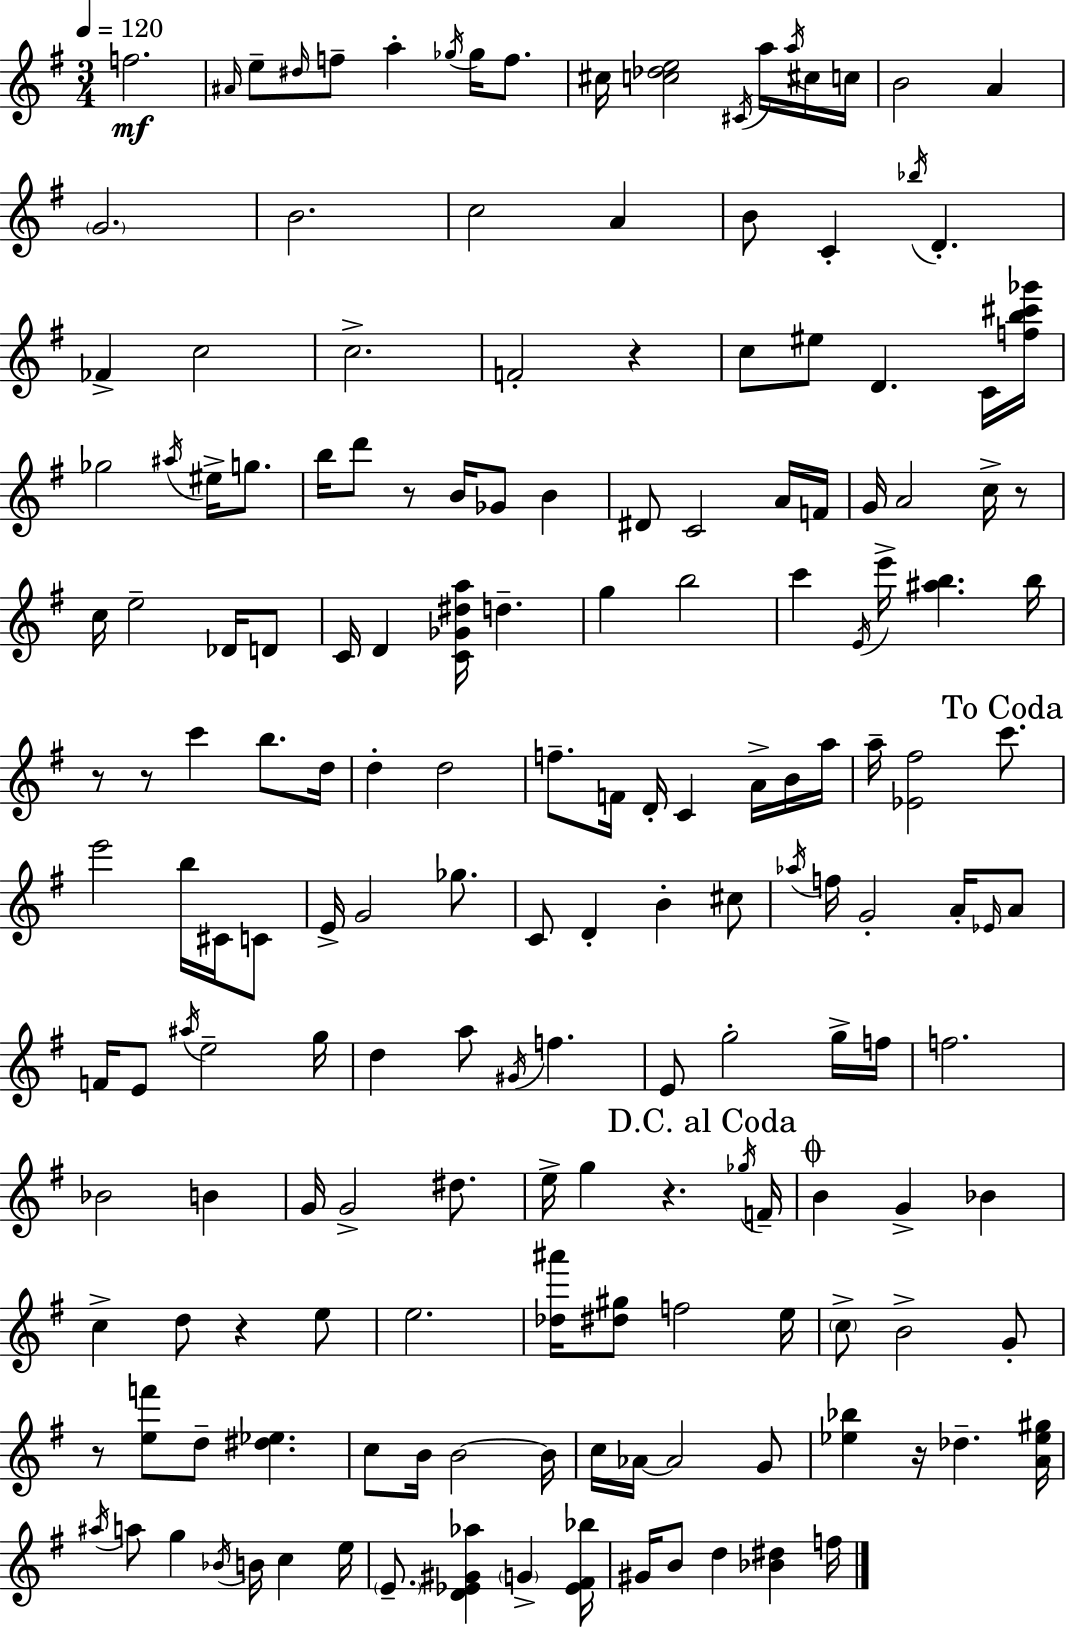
F5/h. {A#4/s} E5/e {D#5/s} F5/e A5/q {Gb5/s} Gb5/s F5/e. C#5/s [C5,Db5,E5]/h {C#4/s} A5/s {A5/s} C#5/s C5/s B4/h A4/q G4/h. B4/h. C5/h A4/q B4/e C4/q {Bb5/s} D4/q. Fb4/q C5/h C5/h. F4/h R/q C5/e E#5/e D4/q. C4/s [F5,B5,C#6,Gb6]/s Gb5/h {A#5/s} E#5/s G5/e. B5/s D6/e R/e B4/s Gb4/e B4/q D#4/e C4/h A4/s F4/s G4/s A4/h C5/s R/e C5/s E5/h Db4/s D4/e C4/s D4/q [C4,Gb4,D#5,A5]/s D5/q. G5/q B5/h C6/q {E4/s} E6/s [A#5,B5]/q. B5/s R/e R/e C6/q B5/e. D5/s D5/q D5/h F5/e. F4/s D4/s C4/q A4/s B4/s A5/s A5/s [Eb4,F#5]/h C6/e. E6/h B5/s C#4/s C4/e E4/s G4/h Gb5/e. C4/e D4/q B4/q C#5/e {Ab5/s} F5/s G4/h A4/s {Eb4/s} A4/e F4/s E4/e {A#5/s} E5/h G5/s D5/q A5/e {G#4/s} F5/q. E4/e G5/h G5/s F5/s F5/h. Bb4/h B4/q G4/s G4/h D#5/e. E5/s G5/q R/q. {Gb5/s} F4/s B4/q G4/q Bb4/q C5/q D5/e R/q E5/e E5/h. [Db5,A#6]/s [D#5,G#5]/e F5/h E5/s C5/e B4/h G4/e R/e [E5,F6]/e D5/e [D#5,Eb5]/q. C5/e B4/s B4/h B4/s C5/s Ab4/s Ab4/h G4/e [Eb5,Bb5]/q R/s Db5/q. [A4,Eb5,G#5]/s {A#5/s} A5/e G5/q {Bb4/s} B4/s C5/q E5/s E4/e. [D4,Eb4,G#4,Ab5]/q G4/q [Eb4,F#4,Bb5]/s G#4/s B4/e D5/q [Bb4,D#5]/q F5/s